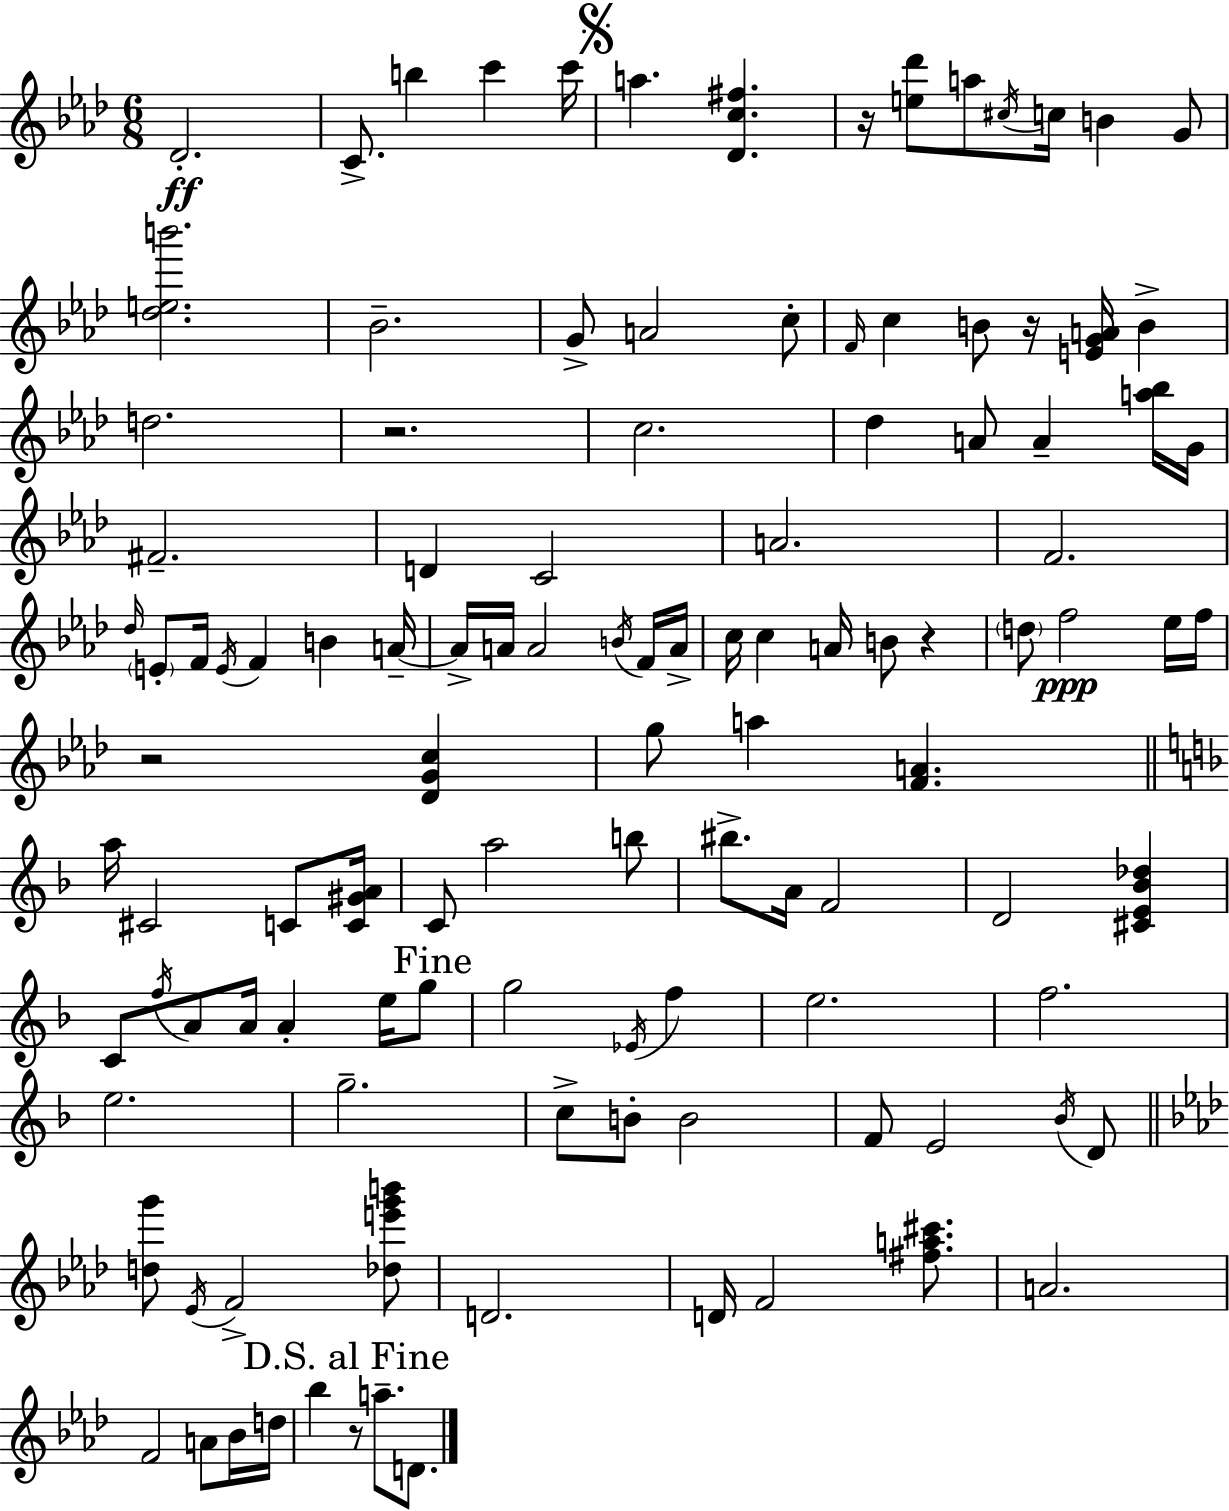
Db4/h. C4/e. B5/q C6/q C6/s A5/q. [Db4,C5,F#5]/q. R/s [E5,Db6]/e A5/e {C#5/s} C5/s B4/q G4/e [Db5,E5,B6]/h. Bb4/h. G4/e A4/h C5/e {F4/s} C5/q B4/e R/s [E4,G4,A4]/s B4/q D5/h. R/h. C5/h. Db5/q A4/e A4/q [A5,Bb5]/s G4/s F#4/h. D4/q C4/h A4/h. F4/h. {Db5/s} E4/e F4/s {E4/s} F4/q B4/q A4/s A4/s A4/s A4/h {B4/s} F4/s A4/s C5/s C5/q A4/s B4/e R/q D5/e F5/h Eb5/s F5/s R/h [Db4,G4,C5]/q G5/e A5/q [F4,A4]/q. A5/s C#4/h C4/e [C4,G#4,A4]/s C4/e A5/h B5/e B#5/e. A4/s F4/h D4/h [C#4,E4,Bb4,Db5]/q C4/e {F5/s} A4/e A4/s A4/q E5/s G5/e G5/h {Eb4/s} F5/q E5/h. F5/h. E5/h. G5/h. C5/e B4/e B4/h F4/e E4/h {Bb4/s} D4/e [D5,G6]/e {Eb4/s} F4/h [Db5,E6,G6,B6]/e D4/h. D4/s F4/h [F#5,A5,C#6]/e. A4/h. F4/h A4/e Bb4/s D5/s Bb5/q R/e A5/e. D4/e.